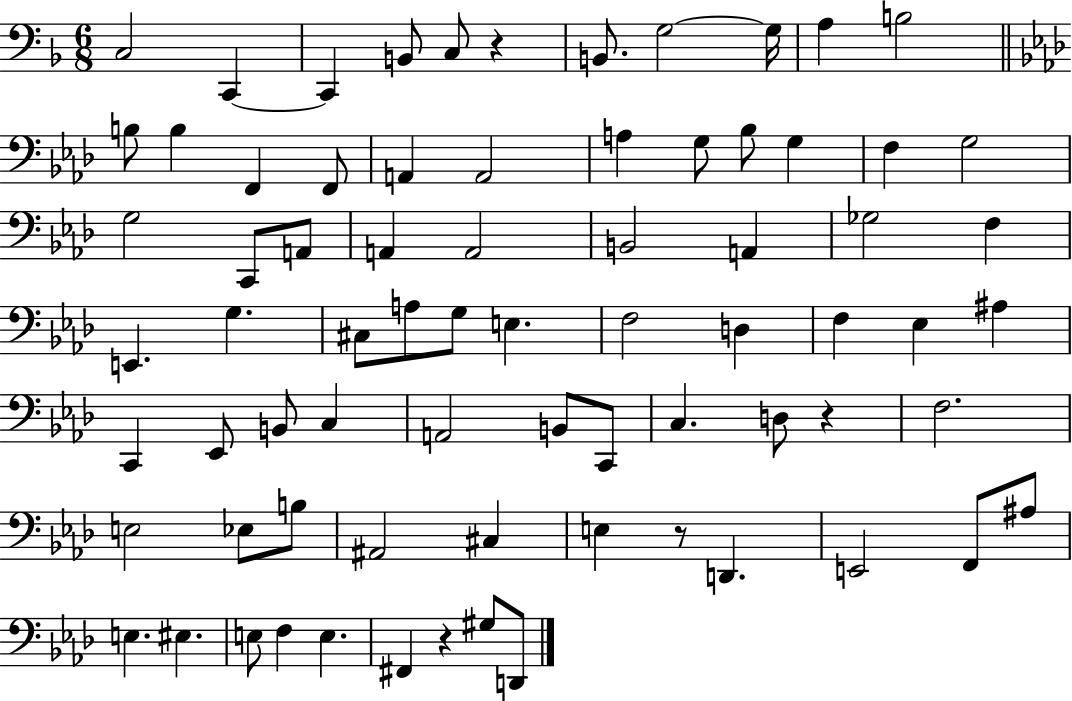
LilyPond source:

{
  \clef bass
  \numericTimeSignature
  \time 6/8
  \key f \major
  c2 c,4~ | c,4 b,8 c8 r4 | b,8. g2~ g16 | a4 b2 | \break \bar "||" \break \key aes \major b8 b4 f,4 f,8 | a,4 a,2 | a4 g8 bes8 g4 | f4 g2 | \break g2 c,8 a,8 | a,4 a,2 | b,2 a,4 | ges2 f4 | \break e,4. g4. | cis8 a8 g8 e4. | f2 d4 | f4 ees4 ais4 | \break c,4 ees,8 b,8 c4 | a,2 b,8 c,8 | c4. d8 r4 | f2. | \break e2 ees8 b8 | ais,2 cis4 | e4 r8 d,4. | e,2 f,8 ais8 | \break e4. eis4. | e8 f4 e4. | fis,4 r4 gis8 d,8 | \bar "|."
}